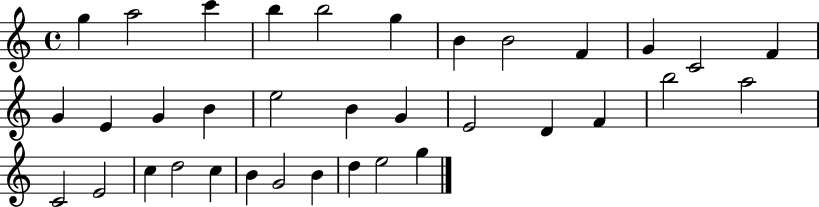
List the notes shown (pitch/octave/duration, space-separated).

G5/q A5/h C6/q B5/q B5/h G5/q B4/q B4/h F4/q G4/q C4/h F4/q G4/q E4/q G4/q B4/q E5/h B4/q G4/q E4/h D4/q F4/q B5/h A5/h C4/h E4/h C5/q D5/h C5/q B4/q G4/h B4/q D5/q E5/h G5/q